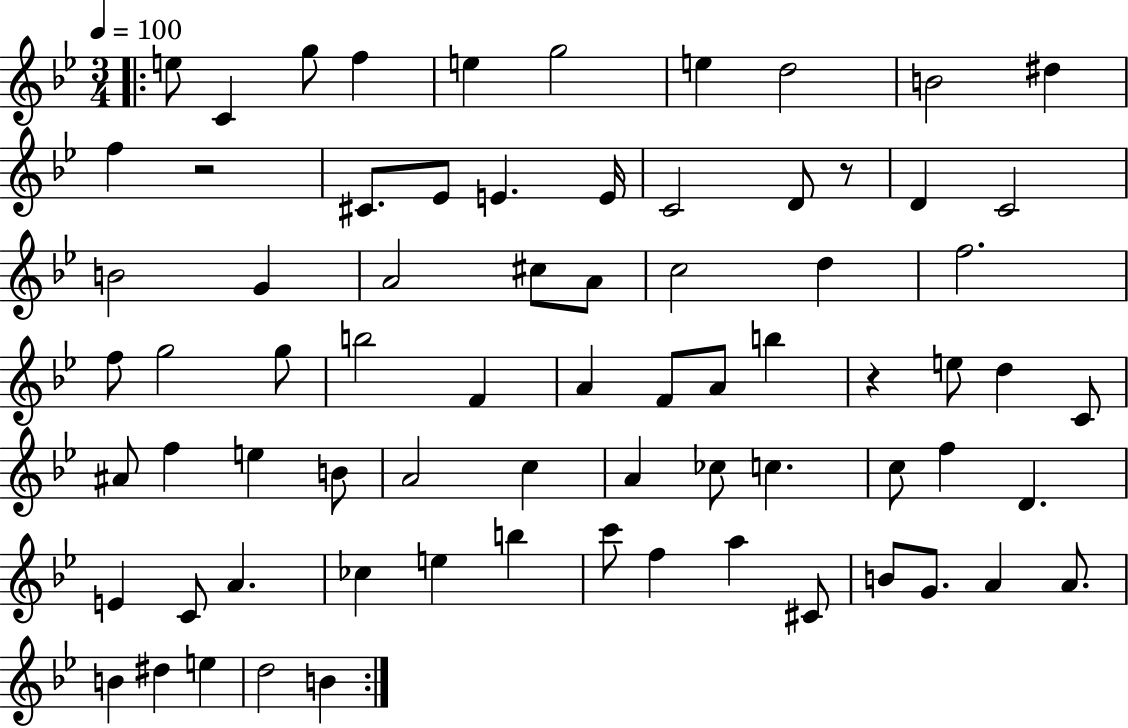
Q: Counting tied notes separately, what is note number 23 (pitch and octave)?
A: C#5